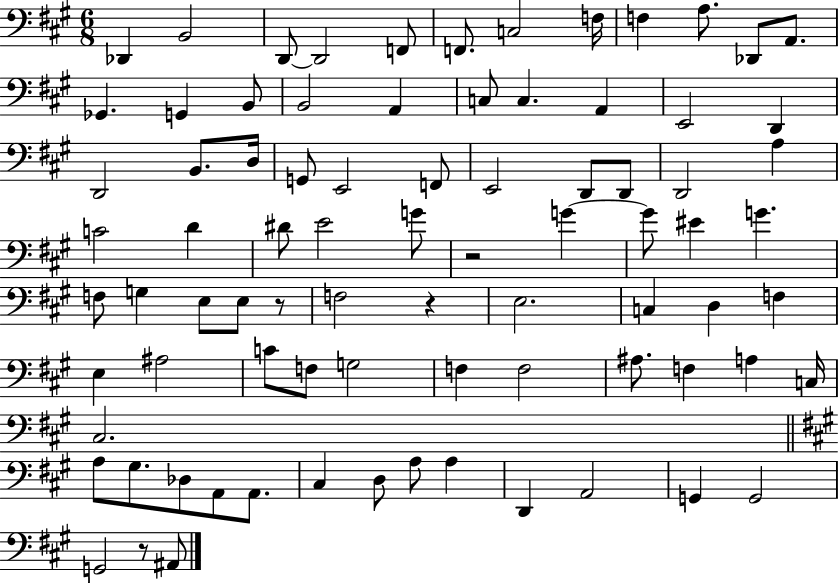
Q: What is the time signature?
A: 6/8